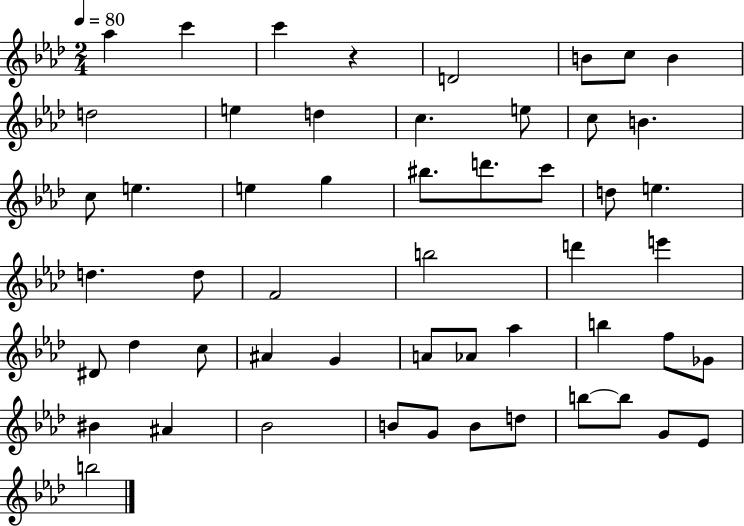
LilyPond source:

{
  \clef treble
  \numericTimeSignature
  \time 2/4
  \key aes \major
  \tempo 4 = 80
  aes''4 c'''4 | c'''4 r4 | d'2 | b'8 c''8 b'4 | \break d''2 | e''4 d''4 | c''4. e''8 | c''8 b'4. | \break c''8 e''4. | e''4 g''4 | bis''8. d'''8. c'''8 | d''8 e''4. | \break d''4. d''8 | f'2 | b''2 | d'''4 e'''4 | \break dis'8 des''4 c''8 | ais'4 g'4 | a'8 aes'8 aes''4 | b''4 f''8 ges'8 | \break bis'4 ais'4 | bes'2 | b'8 g'8 b'8 d''8 | b''8~ b''8 g'8 ees'8 | \break b''2 | \bar "|."
}